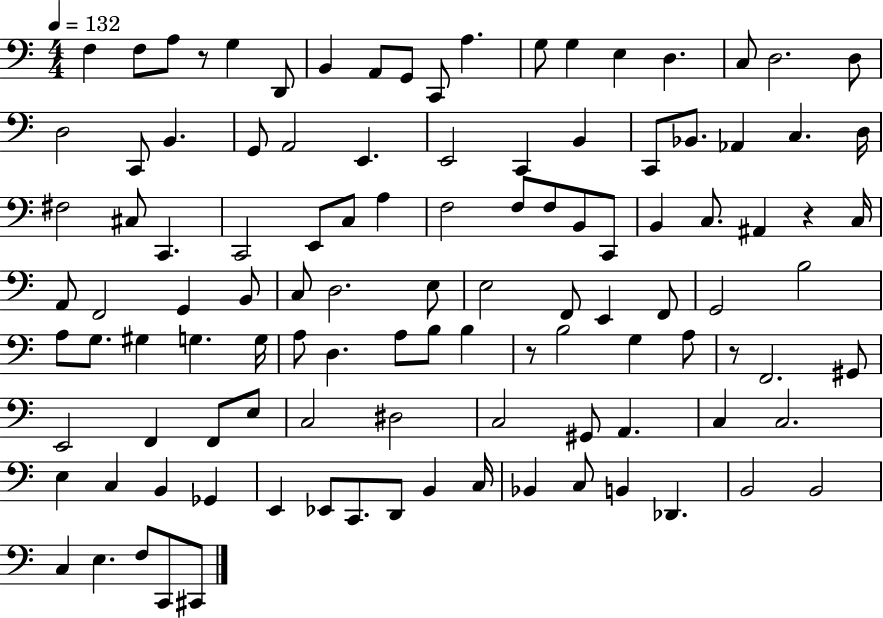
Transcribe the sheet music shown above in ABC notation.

X:1
T:
M:4/4
L:1/8
Q:1/4=132
K:C clef=bass
F,2 F, A, z G,2 D,, | B,,2 A,, G,, C,, A,3 | G, G,2 E,2 D,3 | C, D,6 D, |
D,4 C,, B,,3 | G,, A,,4 E,,3 | E,,4 C,,2 B,,2 | C,, _B,,3/2 _A,,2 C,3 D,/2 |
^F,4 ^C, =C,,3 | C,,4 E,, C, A,2 | F,4 F, F, B,, C,, | B,,2 C,3/2 ^A,,2 z2 C,/2 |
A,, F,,4 G,,2 B,, | C, D,6 E, | E,4 F,, E,,2 F,, | G,,4 B,4 |
A, G,3/2 ^G,2 =G,3 =G,/2 | A, D,3 A, B, B,2 | z B,4 G,2 A, | z F,,6 ^G,, |
E,,4 F,,2 F,, E, | C,4 ^D,4 | C,4 ^G,, A,,3 | C,2 C,6 |
E,2 C,2 B,,2 _G,,2 | E,,2 _E,, C,,3/2 D,, B,,2 C,/2 | _B,,2 C, =B,,2 _D,,3 | B,,4 B,,4 |
C,2 E,3 F, C,, ^C,, |]